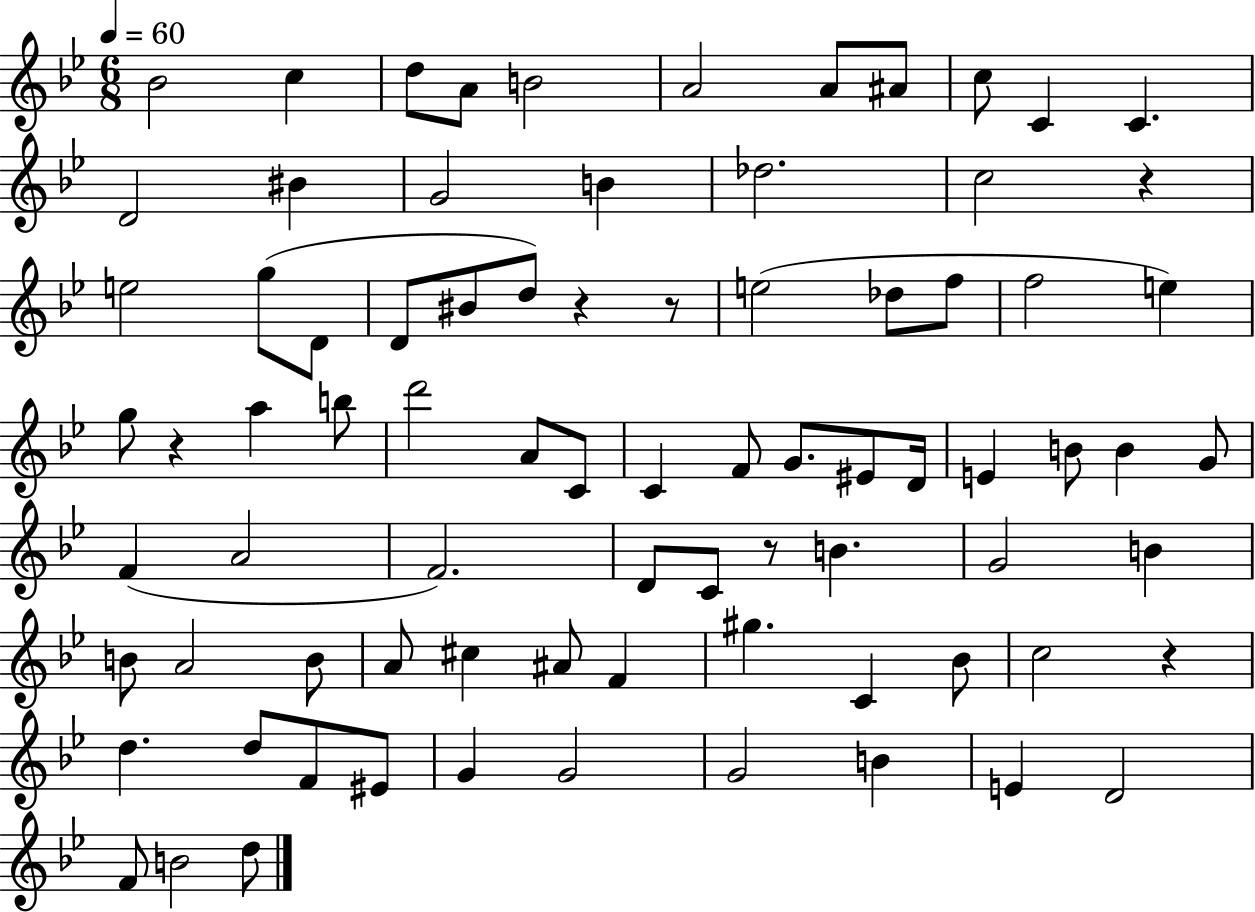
Bb4/h C5/q D5/e A4/e B4/h A4/h A4/e A#4/e C5/e C4/q C4/q. D4/h B#4/q G4/h B4/q Db5/h. C5/h R/q E5/h G5/e D4/e D4/e B#4/e D5/e R/q R/e E5/h Db5/e F5/e F5/h E5/q G5/e R/q A5/q B5/e D6/h A4/e C4/e C4/q F4/e G4/e. E#4/e D4/s E4/q B4/e B4/q G4/e F4/q A4/h F4/h. D4/e C4/e R/e B4/q. G4/h B4/q B4/e A4/h B4/e A4/e C#5/q A#4/e F4/q G#5/q. C4/q Bb4/e C5/h R/q D5/q. D5/e F4/e E#4/e G4/q G4/h G4/h B4/q E4/q D4/h F4/e B4/h D5/e